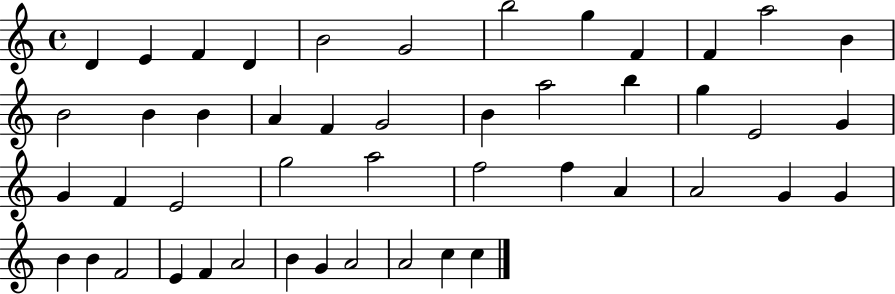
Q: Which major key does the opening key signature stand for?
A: C major